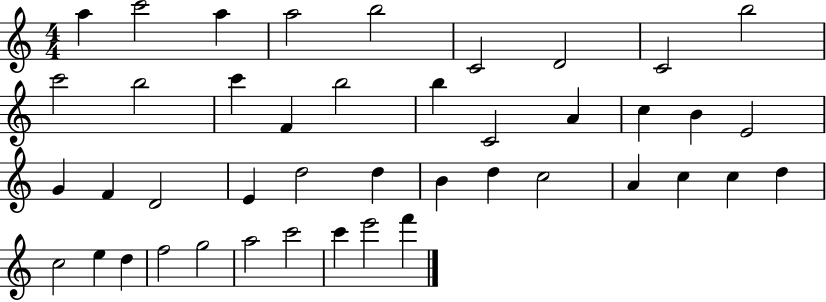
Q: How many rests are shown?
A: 0